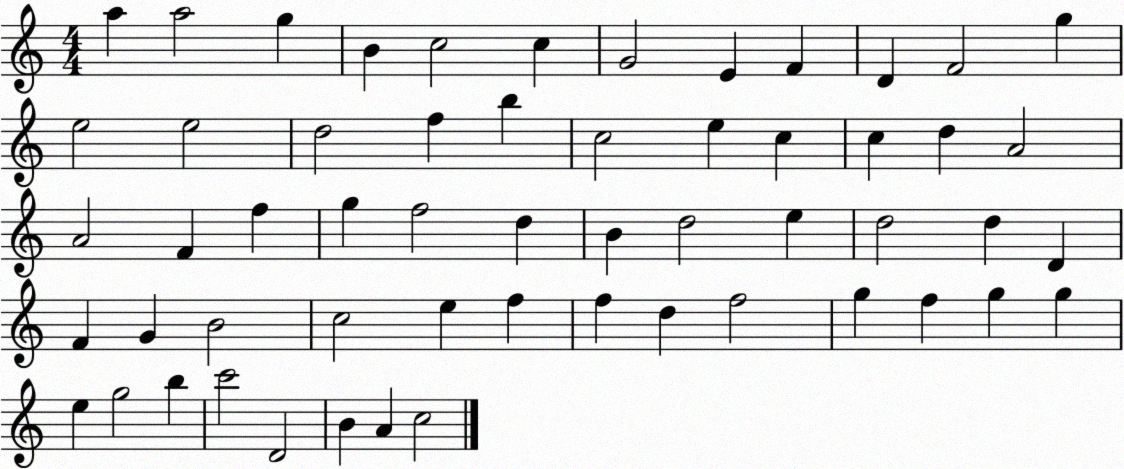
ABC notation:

X:1
T:
M:4/4
L:1/8
K:C
a2 a4 g2 | B2 c4 c2 | G4 E2 F2 | D2 F4 g2 |
e4 e4 | d4 f2 b2 | c4 e2 c2 | c2 d2 A4 |
A4 F2 f2 | g2 f4 d2 | B2 d4 e2 | d4 d2 D2 |
F2 G2 B4 | c4 e2 f2 | f2 d2 f4 | g2 f2 g2 g2 |
e2 g4 b2 | c'4 D4 | B2 A2 c4 |]